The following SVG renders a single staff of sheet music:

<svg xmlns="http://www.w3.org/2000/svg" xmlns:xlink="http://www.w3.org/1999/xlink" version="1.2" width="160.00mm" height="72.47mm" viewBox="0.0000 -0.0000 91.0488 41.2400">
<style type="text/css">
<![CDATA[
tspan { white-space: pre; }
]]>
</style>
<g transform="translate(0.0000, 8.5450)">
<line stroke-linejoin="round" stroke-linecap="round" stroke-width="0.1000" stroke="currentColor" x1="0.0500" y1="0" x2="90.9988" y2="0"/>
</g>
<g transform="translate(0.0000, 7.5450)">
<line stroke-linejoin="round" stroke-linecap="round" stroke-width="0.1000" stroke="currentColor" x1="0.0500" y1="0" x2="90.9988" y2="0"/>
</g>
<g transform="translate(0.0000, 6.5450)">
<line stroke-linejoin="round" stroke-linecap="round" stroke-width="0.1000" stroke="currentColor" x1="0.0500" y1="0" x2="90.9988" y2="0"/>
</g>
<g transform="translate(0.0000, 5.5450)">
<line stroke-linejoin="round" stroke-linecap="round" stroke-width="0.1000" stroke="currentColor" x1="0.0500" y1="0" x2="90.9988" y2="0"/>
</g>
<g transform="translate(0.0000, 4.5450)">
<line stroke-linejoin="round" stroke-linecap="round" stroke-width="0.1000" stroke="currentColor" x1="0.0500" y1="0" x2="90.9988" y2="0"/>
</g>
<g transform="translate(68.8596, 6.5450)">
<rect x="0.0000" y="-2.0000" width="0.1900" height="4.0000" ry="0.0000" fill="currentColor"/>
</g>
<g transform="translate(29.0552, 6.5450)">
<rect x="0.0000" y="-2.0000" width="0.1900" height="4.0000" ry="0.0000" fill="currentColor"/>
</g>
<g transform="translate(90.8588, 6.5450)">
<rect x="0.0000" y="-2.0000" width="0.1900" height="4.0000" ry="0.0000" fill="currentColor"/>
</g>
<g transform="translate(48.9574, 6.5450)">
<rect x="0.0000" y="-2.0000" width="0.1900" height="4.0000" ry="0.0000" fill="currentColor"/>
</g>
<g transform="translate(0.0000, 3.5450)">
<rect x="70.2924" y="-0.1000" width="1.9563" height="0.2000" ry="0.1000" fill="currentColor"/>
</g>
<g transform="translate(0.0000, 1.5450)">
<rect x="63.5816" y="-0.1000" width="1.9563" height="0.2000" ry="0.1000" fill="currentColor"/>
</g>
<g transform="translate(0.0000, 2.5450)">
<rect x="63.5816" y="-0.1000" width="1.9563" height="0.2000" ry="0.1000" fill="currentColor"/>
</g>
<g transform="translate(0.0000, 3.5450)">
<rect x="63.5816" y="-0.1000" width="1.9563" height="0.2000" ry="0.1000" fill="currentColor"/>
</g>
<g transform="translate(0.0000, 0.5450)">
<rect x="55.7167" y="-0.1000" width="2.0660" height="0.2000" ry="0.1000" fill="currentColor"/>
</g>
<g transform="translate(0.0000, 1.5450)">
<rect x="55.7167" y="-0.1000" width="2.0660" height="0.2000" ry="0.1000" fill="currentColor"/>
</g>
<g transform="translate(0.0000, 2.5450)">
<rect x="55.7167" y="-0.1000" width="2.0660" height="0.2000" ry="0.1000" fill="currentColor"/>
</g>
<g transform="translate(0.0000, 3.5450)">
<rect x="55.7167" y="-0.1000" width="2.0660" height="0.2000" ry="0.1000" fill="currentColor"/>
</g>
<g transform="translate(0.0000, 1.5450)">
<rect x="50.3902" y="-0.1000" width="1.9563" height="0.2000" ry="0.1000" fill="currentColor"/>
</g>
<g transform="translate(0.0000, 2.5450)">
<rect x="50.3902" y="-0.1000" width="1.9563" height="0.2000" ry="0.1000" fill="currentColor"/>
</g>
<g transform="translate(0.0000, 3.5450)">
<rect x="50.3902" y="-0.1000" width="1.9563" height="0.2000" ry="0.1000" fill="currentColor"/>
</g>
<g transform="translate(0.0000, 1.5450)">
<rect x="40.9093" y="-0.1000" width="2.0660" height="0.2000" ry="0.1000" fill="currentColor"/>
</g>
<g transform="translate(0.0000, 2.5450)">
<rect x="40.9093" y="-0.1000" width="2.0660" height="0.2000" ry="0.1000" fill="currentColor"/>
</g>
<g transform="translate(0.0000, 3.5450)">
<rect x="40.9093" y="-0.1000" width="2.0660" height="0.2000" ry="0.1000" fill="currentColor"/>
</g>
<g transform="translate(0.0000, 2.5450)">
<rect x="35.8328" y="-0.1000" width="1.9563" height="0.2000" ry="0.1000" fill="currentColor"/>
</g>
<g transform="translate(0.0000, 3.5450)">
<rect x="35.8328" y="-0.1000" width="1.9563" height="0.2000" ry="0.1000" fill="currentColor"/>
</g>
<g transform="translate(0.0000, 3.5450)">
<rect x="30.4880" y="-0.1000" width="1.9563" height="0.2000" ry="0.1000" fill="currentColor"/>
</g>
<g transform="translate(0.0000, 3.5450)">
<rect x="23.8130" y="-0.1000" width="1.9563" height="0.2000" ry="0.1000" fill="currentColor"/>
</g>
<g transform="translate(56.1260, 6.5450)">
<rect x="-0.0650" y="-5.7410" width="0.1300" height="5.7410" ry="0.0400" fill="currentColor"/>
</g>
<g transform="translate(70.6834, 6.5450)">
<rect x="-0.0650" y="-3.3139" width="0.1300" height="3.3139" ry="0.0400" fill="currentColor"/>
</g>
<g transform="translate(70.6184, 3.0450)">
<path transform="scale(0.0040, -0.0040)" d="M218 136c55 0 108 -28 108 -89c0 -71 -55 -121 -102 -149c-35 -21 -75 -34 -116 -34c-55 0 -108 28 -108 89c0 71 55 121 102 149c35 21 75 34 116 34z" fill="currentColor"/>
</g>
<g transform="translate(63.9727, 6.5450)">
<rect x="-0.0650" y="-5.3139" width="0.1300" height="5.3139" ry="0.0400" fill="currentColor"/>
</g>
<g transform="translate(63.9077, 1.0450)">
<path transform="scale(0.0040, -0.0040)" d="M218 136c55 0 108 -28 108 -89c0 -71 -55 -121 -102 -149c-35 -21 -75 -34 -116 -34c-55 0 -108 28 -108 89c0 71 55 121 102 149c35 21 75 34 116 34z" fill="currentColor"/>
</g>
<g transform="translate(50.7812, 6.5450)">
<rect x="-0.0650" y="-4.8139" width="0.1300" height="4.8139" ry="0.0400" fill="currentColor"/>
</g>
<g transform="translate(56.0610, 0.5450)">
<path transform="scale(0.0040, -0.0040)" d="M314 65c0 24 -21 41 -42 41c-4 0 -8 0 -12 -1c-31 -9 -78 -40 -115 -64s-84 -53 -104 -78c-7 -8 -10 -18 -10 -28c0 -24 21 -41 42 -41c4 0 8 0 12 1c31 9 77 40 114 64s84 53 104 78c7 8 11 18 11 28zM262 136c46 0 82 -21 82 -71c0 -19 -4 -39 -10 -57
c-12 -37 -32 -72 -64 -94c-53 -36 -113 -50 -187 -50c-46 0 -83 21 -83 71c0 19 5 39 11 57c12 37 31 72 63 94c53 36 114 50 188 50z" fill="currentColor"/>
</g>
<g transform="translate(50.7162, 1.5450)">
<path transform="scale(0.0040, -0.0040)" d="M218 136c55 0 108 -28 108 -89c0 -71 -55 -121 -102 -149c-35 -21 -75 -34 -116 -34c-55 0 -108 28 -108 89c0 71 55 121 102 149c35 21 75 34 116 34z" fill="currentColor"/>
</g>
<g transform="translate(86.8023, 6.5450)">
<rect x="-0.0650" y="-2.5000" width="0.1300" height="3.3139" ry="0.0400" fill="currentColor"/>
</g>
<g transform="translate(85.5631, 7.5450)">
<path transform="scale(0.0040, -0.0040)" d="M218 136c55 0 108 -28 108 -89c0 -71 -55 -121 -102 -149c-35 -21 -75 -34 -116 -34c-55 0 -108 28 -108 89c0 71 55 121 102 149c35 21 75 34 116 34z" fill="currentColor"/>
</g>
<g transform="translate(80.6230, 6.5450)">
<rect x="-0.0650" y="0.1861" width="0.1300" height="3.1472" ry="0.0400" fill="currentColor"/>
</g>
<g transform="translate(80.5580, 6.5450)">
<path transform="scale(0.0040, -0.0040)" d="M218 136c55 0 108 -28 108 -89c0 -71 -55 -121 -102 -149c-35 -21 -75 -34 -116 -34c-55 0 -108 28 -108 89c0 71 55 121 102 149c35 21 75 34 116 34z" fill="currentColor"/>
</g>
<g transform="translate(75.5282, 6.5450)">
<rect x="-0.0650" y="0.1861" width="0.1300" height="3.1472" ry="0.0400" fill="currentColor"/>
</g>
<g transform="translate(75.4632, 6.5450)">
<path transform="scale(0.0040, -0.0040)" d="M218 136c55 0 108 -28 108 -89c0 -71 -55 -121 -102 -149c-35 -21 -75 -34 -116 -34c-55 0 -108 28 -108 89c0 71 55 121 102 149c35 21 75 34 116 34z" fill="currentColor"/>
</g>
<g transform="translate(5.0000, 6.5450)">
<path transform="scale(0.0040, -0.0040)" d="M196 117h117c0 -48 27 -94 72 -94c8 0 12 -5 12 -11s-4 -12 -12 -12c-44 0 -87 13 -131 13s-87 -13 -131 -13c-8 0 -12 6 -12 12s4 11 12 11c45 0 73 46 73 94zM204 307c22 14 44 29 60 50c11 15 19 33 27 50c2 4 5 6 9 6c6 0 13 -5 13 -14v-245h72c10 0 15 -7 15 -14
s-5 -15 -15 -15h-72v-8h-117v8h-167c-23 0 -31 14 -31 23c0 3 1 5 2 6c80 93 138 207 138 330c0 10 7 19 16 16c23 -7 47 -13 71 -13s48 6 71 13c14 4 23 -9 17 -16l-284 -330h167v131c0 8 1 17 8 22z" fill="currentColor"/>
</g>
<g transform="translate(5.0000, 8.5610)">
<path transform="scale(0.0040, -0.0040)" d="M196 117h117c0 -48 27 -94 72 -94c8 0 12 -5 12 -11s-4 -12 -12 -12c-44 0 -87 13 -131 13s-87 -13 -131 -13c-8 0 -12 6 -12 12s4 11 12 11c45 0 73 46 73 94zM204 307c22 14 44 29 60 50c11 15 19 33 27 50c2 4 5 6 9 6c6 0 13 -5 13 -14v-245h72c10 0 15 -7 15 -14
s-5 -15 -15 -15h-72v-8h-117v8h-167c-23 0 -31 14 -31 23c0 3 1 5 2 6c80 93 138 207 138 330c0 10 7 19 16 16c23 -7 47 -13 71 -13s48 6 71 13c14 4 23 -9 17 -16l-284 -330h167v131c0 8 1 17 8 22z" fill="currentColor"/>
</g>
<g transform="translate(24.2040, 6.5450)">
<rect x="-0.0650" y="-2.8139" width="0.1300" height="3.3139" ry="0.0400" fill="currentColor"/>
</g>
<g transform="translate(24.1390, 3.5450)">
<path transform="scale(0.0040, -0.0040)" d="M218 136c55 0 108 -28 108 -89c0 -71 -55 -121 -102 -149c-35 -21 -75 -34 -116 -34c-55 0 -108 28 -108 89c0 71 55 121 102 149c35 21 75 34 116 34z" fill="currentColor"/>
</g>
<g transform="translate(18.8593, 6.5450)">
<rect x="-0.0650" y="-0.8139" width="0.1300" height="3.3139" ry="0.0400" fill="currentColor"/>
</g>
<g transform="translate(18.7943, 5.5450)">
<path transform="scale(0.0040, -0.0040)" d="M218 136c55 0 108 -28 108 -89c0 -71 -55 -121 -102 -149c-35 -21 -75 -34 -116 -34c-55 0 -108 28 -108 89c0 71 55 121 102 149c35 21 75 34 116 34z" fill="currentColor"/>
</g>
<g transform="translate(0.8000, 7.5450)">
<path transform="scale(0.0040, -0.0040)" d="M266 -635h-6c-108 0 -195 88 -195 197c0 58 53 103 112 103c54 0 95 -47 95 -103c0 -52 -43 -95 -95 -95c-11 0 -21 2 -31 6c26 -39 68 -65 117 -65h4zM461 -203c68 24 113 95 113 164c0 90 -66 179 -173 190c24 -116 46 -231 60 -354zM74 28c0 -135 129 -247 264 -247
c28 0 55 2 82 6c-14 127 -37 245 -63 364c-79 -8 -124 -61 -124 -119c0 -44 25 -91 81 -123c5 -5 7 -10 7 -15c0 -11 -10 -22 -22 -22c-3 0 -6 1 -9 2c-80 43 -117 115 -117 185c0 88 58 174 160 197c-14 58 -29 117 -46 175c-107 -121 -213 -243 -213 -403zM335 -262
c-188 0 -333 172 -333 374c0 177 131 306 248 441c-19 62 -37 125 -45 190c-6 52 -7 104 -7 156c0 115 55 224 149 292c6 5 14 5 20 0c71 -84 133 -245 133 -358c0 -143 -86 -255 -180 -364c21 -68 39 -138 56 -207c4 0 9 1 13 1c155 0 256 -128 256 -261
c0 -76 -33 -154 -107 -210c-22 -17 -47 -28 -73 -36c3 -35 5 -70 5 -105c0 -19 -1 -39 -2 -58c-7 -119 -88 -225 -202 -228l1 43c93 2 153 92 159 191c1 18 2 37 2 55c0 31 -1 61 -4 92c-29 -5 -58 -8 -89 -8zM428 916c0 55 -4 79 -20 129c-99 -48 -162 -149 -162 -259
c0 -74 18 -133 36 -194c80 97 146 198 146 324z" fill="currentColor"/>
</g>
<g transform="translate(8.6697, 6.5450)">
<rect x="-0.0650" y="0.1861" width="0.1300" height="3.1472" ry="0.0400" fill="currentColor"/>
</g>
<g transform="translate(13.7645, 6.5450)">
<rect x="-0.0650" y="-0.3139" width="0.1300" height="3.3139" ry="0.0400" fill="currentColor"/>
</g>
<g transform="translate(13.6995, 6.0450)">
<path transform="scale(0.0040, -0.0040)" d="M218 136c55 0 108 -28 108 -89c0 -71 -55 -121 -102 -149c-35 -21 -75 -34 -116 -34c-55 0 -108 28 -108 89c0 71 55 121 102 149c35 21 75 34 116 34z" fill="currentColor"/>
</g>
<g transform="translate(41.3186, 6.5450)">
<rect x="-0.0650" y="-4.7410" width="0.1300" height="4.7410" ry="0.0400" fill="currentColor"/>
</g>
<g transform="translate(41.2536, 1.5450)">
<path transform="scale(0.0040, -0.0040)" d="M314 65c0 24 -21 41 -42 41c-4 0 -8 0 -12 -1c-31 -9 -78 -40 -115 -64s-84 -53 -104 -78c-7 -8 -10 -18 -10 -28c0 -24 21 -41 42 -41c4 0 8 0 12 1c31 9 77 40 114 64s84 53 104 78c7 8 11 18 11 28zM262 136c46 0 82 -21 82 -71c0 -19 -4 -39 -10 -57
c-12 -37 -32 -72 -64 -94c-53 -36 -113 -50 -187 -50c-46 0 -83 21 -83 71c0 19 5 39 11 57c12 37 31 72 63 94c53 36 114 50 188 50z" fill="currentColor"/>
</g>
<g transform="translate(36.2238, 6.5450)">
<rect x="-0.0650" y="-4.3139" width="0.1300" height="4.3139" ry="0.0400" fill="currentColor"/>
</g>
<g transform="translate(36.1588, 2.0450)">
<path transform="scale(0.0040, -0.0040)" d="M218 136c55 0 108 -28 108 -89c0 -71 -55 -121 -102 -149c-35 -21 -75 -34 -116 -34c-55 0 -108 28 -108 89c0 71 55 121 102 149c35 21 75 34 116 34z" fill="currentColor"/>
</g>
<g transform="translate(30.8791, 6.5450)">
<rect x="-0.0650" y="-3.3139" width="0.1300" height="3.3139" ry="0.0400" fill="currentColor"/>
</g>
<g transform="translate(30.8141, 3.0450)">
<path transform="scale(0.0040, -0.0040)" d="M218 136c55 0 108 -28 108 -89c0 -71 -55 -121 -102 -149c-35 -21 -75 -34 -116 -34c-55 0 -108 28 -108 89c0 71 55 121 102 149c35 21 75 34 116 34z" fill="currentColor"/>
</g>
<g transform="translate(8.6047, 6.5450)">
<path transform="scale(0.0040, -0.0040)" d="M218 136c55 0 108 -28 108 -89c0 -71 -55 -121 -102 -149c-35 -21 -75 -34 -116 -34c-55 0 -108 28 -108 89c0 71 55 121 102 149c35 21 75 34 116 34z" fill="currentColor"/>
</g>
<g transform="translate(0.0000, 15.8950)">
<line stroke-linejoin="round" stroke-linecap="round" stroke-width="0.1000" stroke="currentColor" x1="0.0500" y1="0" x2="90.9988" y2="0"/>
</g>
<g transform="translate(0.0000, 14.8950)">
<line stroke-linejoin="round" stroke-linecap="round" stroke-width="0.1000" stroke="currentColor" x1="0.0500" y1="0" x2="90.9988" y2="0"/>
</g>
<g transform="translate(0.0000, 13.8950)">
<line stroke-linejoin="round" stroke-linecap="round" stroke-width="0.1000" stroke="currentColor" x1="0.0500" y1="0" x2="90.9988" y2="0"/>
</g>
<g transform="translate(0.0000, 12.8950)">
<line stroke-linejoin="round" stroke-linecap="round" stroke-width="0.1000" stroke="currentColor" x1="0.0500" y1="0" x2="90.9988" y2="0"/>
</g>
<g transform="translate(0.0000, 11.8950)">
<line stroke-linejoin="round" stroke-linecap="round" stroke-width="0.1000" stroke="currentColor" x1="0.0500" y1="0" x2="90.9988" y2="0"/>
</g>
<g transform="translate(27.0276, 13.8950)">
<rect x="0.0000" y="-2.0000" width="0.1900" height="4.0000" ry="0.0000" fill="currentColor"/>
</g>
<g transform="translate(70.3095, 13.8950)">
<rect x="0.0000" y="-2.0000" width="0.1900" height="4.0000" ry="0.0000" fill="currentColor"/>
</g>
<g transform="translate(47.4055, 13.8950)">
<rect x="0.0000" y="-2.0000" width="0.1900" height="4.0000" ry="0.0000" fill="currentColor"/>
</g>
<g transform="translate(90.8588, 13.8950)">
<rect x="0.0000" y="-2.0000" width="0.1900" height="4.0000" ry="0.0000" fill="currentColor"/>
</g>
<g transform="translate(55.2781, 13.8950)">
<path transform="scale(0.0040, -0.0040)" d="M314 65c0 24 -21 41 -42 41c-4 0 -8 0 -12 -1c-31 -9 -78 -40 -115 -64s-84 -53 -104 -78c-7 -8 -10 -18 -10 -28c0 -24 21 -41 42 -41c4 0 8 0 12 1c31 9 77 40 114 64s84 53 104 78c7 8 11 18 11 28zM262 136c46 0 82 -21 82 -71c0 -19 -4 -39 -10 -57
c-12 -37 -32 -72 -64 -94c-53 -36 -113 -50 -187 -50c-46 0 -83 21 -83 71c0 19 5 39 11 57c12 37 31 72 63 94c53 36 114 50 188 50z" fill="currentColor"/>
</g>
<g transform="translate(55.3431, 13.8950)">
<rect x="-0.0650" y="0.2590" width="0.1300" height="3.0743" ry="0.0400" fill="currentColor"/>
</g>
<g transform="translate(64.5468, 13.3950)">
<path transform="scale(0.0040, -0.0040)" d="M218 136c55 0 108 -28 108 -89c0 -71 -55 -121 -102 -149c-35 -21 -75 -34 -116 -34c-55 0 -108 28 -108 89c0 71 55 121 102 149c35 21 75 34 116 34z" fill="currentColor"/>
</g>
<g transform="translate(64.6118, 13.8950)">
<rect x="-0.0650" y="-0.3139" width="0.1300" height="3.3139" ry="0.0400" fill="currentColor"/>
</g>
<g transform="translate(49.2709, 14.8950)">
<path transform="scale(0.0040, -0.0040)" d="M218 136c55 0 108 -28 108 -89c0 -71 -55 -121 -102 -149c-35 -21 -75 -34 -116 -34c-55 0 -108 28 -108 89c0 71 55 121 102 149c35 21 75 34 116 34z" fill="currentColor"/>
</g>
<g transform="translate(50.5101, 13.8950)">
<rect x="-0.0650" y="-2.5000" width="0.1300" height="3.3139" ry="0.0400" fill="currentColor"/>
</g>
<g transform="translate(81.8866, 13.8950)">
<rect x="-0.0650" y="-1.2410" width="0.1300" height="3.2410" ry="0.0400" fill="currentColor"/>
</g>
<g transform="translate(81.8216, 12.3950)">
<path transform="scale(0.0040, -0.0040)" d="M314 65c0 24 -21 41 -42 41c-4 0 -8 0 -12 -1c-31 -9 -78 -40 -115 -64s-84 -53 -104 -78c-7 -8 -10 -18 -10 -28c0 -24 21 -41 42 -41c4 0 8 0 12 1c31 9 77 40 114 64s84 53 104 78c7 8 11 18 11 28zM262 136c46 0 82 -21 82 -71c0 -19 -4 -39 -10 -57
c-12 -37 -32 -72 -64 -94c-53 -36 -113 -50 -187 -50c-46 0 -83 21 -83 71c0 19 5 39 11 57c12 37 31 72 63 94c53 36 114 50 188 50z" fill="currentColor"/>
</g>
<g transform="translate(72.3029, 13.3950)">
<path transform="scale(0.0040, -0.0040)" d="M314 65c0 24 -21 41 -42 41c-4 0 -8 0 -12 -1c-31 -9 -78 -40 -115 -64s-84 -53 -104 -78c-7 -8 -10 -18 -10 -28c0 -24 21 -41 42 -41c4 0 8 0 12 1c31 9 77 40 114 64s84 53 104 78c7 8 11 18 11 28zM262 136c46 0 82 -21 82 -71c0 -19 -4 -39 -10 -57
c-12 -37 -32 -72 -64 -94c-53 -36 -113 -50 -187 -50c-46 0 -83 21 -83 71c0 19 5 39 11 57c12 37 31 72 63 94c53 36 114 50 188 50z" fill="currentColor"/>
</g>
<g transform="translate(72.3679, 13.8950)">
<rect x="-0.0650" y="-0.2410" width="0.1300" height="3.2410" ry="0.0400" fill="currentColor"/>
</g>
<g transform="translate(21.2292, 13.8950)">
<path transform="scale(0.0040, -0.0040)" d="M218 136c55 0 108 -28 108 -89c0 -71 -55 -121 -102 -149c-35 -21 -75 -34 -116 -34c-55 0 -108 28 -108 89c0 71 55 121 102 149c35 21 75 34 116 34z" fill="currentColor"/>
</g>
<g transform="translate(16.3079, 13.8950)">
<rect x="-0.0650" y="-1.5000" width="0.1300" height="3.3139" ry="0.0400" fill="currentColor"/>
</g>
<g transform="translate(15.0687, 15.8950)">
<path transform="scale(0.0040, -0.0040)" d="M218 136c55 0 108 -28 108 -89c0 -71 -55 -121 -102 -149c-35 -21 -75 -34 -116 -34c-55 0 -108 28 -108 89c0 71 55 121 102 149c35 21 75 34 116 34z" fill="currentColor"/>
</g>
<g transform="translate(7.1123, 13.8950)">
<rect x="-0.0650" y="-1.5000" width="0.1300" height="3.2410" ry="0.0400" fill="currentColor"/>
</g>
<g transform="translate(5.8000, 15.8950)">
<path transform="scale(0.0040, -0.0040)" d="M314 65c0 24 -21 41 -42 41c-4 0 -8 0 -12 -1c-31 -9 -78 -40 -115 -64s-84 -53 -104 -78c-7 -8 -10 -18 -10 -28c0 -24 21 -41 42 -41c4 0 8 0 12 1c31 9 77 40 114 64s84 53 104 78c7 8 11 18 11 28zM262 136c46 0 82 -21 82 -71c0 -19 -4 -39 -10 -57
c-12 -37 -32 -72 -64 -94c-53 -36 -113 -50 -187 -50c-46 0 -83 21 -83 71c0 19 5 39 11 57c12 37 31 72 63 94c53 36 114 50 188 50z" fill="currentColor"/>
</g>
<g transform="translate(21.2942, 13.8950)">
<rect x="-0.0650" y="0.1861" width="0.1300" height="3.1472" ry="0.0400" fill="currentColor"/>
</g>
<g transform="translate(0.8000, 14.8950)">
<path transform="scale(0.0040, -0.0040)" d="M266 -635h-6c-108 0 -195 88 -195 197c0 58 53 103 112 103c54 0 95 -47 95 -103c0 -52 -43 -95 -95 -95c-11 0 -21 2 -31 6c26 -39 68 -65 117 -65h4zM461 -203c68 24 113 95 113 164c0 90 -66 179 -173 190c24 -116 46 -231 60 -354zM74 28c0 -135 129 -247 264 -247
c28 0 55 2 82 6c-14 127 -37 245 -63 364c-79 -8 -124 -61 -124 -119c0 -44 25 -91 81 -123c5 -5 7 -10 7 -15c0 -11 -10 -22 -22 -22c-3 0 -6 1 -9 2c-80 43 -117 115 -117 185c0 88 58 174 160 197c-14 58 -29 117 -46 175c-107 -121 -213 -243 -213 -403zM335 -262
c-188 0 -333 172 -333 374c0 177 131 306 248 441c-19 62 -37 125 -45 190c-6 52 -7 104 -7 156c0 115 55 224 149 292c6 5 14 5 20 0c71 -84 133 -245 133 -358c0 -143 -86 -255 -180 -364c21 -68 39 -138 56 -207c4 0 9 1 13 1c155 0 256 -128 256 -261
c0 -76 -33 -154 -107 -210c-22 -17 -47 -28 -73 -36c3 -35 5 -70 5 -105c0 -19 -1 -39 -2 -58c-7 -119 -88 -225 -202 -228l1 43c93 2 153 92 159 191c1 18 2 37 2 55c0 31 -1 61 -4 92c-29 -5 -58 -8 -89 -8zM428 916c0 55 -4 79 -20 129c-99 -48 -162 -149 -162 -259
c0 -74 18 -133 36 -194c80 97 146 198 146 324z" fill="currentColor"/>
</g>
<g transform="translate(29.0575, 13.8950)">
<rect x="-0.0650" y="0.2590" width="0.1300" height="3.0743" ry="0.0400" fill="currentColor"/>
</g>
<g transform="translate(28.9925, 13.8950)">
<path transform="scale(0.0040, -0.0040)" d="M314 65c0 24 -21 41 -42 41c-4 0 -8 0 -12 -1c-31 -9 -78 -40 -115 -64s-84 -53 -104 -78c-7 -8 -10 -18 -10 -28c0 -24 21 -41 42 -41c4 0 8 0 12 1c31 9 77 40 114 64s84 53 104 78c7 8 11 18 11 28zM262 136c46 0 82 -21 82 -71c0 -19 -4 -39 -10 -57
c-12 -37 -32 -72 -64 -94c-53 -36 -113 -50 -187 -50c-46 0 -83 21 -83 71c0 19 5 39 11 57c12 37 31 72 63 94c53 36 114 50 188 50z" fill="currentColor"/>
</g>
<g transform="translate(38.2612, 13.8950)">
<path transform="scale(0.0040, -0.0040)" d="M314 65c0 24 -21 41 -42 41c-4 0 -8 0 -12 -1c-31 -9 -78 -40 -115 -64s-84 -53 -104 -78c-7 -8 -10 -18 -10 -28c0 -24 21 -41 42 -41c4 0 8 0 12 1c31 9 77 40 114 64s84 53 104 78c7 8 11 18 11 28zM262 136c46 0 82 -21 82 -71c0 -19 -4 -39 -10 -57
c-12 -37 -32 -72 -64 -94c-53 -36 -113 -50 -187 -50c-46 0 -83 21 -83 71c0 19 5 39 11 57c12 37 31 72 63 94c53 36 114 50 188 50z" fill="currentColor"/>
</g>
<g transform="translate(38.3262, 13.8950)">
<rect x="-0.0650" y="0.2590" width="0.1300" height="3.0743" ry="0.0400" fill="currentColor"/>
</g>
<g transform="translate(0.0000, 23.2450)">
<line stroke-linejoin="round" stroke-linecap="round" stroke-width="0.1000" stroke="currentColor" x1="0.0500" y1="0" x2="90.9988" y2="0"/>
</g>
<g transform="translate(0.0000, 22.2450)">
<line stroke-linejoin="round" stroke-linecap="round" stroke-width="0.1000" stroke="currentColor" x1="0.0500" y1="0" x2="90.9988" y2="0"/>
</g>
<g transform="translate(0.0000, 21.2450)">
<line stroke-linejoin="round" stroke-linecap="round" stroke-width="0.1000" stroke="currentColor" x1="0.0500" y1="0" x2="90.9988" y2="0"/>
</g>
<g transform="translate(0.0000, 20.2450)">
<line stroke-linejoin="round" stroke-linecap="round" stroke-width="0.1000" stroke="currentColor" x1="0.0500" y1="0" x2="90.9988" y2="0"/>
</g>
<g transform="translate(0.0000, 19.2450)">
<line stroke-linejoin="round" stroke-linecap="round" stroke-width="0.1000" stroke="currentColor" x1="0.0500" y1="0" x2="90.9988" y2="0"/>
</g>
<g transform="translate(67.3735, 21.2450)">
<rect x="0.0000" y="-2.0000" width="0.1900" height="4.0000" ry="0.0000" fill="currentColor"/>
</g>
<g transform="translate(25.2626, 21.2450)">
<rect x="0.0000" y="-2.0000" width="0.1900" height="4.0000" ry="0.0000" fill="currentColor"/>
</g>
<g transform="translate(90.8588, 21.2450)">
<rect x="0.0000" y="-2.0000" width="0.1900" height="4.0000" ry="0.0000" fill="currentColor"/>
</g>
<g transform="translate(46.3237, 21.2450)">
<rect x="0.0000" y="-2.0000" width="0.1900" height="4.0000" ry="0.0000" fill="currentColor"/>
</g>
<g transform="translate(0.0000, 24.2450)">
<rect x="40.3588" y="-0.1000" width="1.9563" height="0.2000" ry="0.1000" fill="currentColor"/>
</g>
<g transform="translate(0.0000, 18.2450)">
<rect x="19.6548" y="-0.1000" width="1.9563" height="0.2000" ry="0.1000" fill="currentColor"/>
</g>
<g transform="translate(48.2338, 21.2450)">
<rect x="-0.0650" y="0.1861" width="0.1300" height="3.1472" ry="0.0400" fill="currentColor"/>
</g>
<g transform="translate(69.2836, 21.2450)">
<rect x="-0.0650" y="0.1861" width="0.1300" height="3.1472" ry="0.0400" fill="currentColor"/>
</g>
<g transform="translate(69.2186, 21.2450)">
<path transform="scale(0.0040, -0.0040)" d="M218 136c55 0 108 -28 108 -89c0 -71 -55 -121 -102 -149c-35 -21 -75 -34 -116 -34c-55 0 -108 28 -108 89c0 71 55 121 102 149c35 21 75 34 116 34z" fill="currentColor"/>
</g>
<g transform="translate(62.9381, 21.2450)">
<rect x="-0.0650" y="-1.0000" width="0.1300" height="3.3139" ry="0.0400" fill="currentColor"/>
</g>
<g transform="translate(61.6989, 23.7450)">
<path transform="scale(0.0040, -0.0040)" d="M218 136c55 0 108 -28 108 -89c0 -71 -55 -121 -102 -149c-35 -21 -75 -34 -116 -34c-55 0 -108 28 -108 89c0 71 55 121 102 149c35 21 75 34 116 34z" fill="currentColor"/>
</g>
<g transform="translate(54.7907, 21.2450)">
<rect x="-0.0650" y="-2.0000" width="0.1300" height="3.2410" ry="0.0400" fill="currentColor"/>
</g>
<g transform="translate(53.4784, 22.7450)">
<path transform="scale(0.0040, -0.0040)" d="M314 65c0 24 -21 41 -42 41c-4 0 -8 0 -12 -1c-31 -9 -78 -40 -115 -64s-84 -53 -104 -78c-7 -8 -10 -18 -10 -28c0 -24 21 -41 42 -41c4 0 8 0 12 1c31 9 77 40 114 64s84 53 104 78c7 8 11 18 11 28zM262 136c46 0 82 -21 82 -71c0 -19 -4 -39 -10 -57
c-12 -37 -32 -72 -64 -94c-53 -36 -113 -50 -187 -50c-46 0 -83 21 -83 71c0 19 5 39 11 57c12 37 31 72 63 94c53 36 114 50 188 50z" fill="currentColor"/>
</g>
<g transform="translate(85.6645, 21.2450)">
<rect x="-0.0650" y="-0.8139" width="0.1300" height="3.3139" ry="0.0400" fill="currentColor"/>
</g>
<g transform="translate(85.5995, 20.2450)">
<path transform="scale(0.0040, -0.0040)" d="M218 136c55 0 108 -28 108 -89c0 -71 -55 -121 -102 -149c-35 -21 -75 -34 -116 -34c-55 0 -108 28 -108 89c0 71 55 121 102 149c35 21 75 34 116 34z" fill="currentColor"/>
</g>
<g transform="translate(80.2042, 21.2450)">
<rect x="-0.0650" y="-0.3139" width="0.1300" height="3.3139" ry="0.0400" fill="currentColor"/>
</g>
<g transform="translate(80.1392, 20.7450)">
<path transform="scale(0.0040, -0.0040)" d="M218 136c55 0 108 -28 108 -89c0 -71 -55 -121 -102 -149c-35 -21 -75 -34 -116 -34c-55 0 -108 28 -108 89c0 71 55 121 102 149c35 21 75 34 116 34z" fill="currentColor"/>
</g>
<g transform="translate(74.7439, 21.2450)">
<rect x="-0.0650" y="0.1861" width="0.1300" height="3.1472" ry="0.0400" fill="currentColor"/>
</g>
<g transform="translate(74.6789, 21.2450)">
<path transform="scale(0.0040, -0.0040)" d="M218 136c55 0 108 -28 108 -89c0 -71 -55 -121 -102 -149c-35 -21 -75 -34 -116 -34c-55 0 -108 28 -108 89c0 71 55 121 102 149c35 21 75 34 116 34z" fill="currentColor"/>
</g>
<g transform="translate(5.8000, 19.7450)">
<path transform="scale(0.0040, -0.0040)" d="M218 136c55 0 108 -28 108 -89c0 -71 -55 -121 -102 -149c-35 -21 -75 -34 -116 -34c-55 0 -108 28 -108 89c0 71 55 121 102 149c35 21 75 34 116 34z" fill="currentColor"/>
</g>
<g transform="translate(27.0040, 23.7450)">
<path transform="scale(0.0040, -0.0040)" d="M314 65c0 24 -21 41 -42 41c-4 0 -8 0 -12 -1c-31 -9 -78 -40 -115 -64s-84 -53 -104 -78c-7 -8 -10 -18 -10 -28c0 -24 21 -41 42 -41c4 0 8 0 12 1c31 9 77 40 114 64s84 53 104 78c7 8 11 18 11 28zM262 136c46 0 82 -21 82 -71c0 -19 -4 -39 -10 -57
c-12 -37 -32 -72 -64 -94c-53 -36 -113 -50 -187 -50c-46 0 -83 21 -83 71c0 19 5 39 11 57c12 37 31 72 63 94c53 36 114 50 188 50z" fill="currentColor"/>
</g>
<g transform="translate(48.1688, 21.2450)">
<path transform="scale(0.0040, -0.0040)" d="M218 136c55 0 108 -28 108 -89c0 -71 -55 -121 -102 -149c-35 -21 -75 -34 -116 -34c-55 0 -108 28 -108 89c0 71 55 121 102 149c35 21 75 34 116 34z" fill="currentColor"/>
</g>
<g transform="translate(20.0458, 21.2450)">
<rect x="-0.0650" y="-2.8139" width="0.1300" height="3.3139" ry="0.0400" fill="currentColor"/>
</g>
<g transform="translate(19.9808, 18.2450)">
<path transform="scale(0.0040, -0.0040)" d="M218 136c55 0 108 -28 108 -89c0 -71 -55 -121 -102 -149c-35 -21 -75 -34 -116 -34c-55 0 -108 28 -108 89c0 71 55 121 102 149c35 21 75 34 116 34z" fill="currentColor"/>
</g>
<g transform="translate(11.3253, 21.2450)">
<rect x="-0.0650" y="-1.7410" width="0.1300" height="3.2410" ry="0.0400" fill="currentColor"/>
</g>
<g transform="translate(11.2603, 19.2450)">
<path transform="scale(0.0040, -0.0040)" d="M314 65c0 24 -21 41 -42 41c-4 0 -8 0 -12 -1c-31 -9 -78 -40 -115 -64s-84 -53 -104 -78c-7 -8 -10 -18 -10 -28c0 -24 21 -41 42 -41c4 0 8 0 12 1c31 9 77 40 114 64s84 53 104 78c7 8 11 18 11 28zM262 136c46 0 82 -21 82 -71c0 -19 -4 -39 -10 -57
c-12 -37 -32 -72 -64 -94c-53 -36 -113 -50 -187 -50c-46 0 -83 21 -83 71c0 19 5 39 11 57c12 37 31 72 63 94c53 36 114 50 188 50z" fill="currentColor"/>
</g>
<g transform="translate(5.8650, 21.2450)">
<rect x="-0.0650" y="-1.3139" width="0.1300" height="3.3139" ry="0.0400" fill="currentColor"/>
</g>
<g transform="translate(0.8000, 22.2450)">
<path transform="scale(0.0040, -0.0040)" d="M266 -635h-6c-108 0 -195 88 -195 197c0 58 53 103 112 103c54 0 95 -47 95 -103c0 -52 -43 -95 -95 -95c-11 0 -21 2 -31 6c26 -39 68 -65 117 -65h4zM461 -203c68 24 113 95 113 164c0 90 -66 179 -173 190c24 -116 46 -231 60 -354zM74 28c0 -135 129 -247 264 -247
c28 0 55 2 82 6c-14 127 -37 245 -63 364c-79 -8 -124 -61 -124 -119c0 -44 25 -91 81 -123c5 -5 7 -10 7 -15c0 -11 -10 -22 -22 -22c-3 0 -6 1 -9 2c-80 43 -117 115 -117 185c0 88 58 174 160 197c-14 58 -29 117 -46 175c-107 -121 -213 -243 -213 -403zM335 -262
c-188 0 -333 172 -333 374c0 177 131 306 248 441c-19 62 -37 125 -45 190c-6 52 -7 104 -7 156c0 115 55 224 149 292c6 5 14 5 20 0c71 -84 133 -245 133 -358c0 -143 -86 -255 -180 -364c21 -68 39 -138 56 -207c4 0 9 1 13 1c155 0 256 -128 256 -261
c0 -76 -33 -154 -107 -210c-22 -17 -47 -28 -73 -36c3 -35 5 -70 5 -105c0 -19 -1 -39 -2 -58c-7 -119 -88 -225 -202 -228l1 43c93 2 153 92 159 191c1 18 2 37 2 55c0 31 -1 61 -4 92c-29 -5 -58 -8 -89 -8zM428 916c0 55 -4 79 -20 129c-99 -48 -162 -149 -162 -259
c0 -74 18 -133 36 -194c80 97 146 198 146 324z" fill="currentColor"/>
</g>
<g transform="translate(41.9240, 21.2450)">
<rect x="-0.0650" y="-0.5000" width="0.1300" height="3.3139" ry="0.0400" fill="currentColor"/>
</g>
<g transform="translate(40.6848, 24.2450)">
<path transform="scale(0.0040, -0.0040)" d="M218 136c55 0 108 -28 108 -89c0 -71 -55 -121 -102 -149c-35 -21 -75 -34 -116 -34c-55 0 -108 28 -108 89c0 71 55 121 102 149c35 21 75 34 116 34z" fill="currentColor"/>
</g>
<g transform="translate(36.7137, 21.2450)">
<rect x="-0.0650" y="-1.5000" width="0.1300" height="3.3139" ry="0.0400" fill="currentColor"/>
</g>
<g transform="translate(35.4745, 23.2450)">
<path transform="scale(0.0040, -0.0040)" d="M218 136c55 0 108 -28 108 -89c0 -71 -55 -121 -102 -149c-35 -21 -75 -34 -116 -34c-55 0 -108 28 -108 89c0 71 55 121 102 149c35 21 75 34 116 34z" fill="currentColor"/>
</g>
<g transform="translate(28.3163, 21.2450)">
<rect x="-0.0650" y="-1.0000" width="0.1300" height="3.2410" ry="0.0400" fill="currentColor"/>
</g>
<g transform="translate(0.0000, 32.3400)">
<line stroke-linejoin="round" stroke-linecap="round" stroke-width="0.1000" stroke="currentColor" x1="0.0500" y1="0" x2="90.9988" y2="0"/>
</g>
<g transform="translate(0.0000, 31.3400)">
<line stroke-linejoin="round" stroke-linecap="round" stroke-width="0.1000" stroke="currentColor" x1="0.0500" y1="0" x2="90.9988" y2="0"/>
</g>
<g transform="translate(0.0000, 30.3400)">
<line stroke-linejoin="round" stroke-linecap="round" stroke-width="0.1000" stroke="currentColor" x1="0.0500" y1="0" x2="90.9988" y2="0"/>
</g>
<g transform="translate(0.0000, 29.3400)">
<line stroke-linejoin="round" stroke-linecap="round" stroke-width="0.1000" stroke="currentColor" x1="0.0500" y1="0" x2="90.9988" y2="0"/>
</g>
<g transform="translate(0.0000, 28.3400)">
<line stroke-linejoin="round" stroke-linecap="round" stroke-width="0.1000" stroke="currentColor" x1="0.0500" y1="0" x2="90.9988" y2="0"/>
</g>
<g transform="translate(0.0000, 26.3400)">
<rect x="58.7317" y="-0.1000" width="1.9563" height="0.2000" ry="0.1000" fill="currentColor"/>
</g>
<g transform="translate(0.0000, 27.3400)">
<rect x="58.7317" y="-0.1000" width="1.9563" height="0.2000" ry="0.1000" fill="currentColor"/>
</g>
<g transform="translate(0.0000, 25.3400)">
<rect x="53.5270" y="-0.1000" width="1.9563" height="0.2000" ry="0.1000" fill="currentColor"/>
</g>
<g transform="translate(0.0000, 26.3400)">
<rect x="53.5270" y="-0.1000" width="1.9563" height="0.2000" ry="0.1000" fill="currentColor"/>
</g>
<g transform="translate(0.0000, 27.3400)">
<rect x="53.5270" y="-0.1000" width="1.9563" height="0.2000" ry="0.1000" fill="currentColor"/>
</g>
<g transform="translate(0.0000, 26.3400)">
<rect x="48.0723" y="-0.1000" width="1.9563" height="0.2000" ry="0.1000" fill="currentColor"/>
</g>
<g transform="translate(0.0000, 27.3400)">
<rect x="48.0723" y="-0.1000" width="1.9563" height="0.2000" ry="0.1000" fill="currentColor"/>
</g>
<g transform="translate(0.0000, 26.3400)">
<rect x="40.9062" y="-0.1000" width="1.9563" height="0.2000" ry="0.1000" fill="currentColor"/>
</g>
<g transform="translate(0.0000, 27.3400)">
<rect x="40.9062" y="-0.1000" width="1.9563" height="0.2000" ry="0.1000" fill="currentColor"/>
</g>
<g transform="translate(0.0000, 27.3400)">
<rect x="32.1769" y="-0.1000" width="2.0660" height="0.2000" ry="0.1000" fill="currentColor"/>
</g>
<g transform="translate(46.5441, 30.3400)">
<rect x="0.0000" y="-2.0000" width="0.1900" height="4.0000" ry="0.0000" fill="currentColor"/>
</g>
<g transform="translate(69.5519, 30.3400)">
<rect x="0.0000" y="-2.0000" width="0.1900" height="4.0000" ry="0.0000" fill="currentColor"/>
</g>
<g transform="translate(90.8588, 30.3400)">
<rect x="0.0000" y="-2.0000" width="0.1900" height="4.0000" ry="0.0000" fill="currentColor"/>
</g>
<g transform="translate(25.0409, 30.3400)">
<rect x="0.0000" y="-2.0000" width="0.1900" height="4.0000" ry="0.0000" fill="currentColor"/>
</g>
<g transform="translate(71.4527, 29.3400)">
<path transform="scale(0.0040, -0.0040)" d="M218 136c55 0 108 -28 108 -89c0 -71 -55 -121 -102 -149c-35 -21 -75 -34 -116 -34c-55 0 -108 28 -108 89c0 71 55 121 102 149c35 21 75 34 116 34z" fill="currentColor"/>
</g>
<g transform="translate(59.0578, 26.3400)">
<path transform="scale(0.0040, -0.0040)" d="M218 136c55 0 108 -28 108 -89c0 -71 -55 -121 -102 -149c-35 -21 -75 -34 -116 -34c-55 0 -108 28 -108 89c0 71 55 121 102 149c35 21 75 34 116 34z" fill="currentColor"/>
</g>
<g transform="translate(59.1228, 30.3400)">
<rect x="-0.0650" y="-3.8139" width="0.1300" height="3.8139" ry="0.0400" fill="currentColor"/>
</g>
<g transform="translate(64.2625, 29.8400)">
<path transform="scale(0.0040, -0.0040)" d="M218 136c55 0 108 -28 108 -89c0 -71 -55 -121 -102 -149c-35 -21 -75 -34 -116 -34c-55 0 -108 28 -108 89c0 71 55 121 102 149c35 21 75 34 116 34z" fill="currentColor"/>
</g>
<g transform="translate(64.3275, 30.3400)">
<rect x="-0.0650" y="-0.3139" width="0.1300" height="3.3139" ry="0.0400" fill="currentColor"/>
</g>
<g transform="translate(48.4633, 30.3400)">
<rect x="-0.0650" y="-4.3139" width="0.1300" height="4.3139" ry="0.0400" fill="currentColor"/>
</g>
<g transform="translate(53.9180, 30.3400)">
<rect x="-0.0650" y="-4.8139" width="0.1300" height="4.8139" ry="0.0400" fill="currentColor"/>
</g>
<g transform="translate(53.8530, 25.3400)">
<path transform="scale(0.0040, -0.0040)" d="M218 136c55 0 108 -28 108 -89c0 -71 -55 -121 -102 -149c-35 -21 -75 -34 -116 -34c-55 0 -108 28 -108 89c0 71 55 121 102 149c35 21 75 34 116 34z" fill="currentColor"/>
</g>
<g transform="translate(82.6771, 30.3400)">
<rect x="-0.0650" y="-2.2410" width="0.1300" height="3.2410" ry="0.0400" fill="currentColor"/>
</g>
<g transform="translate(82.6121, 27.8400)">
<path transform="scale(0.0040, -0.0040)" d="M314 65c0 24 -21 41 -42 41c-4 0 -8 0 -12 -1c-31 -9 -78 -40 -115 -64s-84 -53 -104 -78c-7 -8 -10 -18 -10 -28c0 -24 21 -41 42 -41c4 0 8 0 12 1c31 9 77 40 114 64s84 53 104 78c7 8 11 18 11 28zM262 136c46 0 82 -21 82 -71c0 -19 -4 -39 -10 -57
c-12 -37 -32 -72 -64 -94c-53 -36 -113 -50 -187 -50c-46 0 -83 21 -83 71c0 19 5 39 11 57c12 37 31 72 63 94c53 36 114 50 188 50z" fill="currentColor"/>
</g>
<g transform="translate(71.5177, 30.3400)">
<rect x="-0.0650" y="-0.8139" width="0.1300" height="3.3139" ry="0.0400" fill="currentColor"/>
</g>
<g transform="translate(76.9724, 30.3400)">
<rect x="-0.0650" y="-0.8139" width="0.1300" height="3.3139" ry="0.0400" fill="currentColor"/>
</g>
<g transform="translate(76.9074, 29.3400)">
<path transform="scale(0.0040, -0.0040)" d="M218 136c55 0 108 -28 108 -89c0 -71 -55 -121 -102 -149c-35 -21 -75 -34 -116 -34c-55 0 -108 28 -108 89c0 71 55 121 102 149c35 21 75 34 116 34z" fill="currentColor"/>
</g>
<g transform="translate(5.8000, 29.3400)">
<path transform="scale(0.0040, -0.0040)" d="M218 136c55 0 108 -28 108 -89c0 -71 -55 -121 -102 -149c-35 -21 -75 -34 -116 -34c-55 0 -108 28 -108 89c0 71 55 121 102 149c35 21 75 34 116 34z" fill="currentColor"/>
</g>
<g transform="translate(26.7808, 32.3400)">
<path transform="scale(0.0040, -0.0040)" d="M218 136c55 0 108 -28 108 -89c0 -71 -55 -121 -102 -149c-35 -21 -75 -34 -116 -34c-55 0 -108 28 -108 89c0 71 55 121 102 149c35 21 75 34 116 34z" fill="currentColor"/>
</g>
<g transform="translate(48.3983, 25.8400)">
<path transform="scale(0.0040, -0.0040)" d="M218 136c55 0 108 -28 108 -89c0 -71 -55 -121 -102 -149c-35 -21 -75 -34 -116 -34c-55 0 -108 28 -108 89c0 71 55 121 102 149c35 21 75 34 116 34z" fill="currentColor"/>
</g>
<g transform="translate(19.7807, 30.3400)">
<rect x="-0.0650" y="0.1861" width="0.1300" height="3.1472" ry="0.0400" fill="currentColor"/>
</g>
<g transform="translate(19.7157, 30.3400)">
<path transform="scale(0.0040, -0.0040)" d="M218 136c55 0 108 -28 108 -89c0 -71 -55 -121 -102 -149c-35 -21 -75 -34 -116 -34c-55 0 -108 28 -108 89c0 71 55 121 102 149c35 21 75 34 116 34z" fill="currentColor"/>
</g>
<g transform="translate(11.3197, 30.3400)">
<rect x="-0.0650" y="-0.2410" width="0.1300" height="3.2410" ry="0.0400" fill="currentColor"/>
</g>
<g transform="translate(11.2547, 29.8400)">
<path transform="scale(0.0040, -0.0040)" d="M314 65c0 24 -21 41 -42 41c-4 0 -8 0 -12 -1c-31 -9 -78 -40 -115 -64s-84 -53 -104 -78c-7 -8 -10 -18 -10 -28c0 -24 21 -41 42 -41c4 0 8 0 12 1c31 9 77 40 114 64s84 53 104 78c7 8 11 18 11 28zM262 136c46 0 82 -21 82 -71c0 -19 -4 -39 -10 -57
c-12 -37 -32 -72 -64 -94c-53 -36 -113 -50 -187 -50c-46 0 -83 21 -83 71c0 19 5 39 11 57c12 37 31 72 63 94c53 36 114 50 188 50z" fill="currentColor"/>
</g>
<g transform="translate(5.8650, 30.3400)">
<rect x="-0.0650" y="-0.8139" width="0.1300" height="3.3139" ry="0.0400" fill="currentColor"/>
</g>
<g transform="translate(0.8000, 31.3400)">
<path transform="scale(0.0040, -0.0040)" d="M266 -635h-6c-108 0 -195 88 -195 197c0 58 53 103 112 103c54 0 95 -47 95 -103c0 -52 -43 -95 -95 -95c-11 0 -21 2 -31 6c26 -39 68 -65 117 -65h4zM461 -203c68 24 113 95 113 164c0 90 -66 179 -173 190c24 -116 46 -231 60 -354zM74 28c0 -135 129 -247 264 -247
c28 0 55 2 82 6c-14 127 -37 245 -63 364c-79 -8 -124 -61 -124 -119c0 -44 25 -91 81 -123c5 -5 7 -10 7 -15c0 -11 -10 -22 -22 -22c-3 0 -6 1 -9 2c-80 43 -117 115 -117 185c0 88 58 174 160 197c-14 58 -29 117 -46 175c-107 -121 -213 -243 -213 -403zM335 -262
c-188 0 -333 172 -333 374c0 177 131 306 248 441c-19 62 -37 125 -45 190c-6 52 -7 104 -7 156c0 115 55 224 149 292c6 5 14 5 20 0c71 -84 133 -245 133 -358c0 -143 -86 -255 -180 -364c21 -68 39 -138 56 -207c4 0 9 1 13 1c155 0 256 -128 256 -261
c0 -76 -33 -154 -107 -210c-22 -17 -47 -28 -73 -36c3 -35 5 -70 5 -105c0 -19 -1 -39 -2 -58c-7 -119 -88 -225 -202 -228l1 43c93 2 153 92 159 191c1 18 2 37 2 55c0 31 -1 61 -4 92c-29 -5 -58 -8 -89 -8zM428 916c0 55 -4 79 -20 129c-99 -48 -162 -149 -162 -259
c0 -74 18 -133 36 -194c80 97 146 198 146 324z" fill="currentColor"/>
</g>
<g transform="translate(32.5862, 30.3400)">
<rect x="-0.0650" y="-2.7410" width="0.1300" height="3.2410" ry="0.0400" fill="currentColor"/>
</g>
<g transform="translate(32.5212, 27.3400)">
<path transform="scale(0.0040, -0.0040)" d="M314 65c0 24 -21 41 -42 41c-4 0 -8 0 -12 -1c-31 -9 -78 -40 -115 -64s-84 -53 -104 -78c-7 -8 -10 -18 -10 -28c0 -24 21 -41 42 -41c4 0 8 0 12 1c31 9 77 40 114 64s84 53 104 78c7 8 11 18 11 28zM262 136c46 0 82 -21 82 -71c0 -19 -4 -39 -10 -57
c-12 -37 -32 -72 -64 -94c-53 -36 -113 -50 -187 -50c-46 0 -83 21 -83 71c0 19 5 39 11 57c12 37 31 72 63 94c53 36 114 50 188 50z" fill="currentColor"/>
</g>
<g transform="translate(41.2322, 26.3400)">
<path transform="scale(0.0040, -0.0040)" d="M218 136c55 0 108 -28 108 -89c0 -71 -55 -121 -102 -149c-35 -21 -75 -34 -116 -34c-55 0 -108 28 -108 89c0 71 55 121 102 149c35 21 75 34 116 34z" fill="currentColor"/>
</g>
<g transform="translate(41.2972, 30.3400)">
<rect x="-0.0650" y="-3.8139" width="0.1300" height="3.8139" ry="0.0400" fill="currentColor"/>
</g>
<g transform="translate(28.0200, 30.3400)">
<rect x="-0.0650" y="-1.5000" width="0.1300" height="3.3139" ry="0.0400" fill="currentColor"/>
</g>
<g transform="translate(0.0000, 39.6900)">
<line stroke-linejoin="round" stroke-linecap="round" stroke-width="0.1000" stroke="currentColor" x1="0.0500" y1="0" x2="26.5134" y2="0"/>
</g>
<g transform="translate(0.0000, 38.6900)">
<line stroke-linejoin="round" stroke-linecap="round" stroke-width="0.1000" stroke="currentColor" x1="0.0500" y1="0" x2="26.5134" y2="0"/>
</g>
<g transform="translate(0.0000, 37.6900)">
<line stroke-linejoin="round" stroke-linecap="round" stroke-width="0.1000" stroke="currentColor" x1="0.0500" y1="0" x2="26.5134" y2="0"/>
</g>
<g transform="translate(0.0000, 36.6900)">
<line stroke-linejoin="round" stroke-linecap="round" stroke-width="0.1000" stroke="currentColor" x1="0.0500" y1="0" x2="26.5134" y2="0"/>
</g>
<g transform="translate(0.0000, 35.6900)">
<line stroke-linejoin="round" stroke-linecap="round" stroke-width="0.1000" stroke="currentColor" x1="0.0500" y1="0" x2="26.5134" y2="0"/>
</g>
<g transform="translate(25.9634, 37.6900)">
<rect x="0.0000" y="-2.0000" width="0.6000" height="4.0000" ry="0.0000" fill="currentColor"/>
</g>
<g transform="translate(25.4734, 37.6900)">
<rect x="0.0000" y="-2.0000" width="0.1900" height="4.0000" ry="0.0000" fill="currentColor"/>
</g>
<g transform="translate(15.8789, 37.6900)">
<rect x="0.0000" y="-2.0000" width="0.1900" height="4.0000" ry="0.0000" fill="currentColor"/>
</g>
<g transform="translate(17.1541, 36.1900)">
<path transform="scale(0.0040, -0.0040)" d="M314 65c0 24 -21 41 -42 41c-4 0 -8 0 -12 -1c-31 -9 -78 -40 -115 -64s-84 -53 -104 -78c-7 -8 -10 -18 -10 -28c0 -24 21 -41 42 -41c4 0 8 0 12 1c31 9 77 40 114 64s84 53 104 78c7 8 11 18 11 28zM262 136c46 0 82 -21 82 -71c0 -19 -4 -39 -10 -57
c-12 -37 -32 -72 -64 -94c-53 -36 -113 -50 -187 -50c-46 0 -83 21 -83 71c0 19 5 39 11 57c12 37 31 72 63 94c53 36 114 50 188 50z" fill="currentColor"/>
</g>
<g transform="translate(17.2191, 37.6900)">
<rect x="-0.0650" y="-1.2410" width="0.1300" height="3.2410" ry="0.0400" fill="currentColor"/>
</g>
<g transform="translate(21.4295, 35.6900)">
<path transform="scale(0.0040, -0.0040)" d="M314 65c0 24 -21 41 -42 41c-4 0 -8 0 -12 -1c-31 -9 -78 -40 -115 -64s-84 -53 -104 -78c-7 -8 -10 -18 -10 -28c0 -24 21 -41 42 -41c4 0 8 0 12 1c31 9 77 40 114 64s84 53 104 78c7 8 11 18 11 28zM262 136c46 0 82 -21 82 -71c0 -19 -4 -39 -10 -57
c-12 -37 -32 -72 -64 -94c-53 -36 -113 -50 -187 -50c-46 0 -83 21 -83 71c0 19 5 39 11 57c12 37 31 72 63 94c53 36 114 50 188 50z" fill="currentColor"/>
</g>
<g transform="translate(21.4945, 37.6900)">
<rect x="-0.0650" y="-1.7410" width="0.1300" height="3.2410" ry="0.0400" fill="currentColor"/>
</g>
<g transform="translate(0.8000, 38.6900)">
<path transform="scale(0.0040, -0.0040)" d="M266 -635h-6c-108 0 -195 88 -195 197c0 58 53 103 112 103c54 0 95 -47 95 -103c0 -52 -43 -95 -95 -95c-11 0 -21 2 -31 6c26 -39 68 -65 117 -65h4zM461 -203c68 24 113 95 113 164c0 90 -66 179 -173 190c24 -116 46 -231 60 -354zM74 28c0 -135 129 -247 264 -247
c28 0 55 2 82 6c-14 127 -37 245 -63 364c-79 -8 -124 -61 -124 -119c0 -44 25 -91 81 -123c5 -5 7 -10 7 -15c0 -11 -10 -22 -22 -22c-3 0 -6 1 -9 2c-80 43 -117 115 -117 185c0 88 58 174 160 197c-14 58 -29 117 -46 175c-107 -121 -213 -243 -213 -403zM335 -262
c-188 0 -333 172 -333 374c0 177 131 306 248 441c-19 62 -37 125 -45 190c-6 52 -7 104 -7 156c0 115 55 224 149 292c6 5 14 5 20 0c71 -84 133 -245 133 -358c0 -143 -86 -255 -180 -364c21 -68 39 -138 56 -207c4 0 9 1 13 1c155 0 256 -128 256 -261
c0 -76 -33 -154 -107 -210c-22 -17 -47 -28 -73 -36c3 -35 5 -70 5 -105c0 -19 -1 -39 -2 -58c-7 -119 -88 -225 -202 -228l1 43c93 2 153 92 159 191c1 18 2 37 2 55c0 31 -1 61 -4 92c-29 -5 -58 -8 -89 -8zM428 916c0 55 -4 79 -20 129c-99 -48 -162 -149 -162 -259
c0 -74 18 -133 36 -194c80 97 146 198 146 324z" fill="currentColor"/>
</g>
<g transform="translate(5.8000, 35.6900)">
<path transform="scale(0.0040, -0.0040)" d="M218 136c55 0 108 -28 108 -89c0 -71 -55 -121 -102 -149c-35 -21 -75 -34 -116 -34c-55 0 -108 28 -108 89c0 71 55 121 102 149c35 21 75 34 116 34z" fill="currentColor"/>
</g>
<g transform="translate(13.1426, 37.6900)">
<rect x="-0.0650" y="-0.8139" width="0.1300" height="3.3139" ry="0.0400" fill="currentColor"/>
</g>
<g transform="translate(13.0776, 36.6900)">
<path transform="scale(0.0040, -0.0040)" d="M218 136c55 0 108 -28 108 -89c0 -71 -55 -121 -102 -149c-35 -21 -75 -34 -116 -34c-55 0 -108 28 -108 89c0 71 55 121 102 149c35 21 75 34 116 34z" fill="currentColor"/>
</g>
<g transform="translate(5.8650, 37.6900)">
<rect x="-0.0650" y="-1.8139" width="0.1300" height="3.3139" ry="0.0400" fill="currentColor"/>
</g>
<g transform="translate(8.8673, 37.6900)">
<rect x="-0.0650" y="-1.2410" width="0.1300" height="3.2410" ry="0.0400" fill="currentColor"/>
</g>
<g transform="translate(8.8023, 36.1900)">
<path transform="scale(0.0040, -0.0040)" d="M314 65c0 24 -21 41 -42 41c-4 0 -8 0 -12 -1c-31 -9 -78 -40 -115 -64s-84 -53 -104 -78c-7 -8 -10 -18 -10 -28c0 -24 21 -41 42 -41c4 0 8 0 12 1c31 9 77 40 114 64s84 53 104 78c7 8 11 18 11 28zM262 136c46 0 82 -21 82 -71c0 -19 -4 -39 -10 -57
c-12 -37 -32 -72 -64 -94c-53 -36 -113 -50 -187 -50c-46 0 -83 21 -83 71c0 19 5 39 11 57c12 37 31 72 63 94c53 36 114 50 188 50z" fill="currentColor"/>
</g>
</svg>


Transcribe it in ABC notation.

X:1
T:
M:4/4
L:1/8
K:C
B2 c2 d2 a2 | b2 d'2 e'4 | e'2 g'4 f'2 | b2 B2 B2 G2 |
E4 E2 B2 | B4 B4 | G2 B4 c2 | c4 e4 |
e2 f4 a2 | D4 E2 C2 | B2 F4 D2 | B2 B2 c2 d2 |
d2 c4 B2 | E2 a4 c'2 | d'2 e'2 c'2 c2 | d2 d2 g4 |
f2 e4 d2 | e4 f4 |]